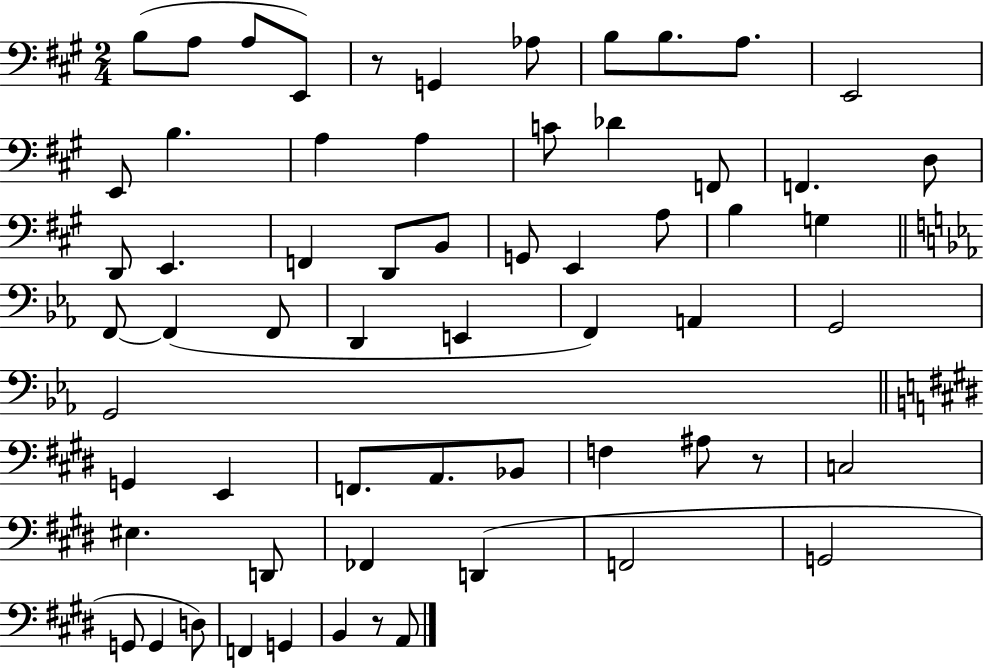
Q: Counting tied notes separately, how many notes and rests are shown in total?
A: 62